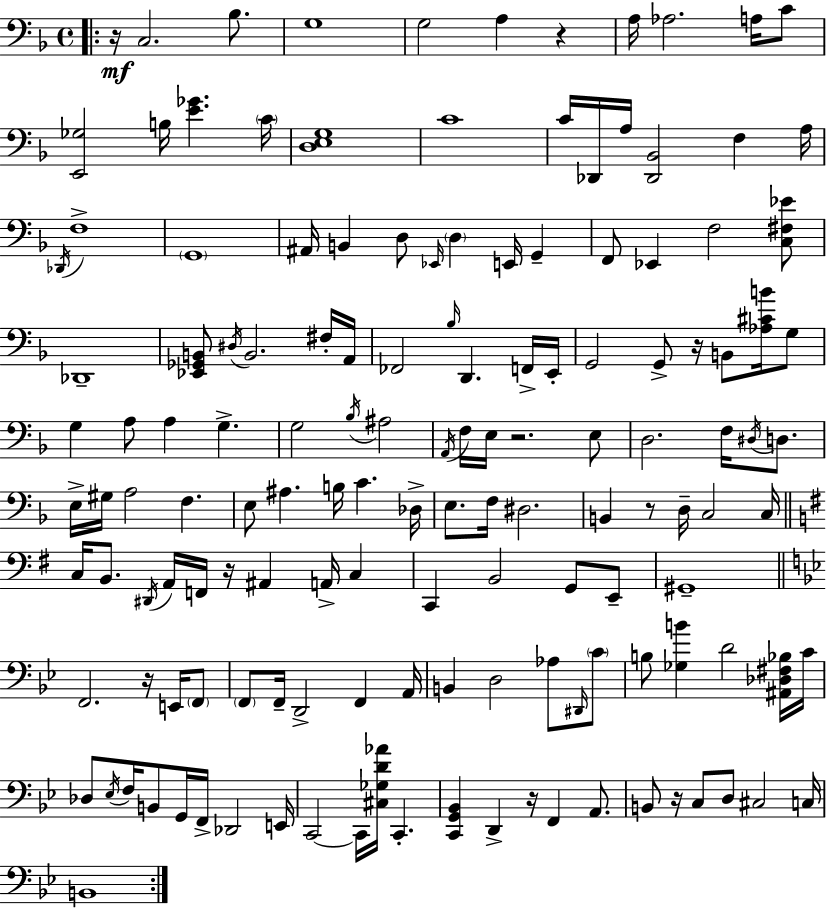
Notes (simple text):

R/s C3/h. Bb3/e. G3/w G3/h A3/q R/q A3/s Ab3/h. A3/s C4/e [E2,Gb3]/h B3/s [E4,Gb4]/q. C4/s [D3,E3,G3]/w C4/w C4/s Db2/s A3/s [Db2,Bb2]/h F3/q A3/s {Db2/s} F3/w G2/w A#2/s B2/q D3/e {Eb2/s} D3/q E2/s G2/q F2/e Eb2/q F3/h [C3,F#3,Eb4]/e Db2/w [Eb2,Gb2,B2]/e {D#3/s} B2/h. F#3/s A2/s Fb2/h {Bb3/s} D2/q. F2/s E2/s G2/h G2/e R/s B2/e [Ab3,C#4,B4]/s G3/e G3/q A3/e A3/q G3/q. G3/h {Bb3/s} A#3/h {A2/s} F3/s E3/s R/h. E3/e D3/h. F3/s {D#3/s} D3/e. E3/s G#3/s A3/h F3/q. E3/e A#3/q. B3/s C4/q. Db3/s E3/e. F3/s D#3/h. B2/q R/e D3/s C3/h C3/s C3/s B2/e. {D#2/s} A2/s F2/s R/s A#2/q A2/s C3/q C2/q B2/h G2/e E2/e G#2/w F2/h. R/s E2/s F2/e F2/e F2/s D2/h F2/q A2/s B2/q D3/h Ab3/e {D#2/s} C4/e B3/e [Gb3,B4]/q D4/h [A#2,Db3,F#3,Bb3]/s C4/s Db3/e {Eb3/s} F3/s B2/e G2/s F2/s Db2/h E2/s C2/h C2/s [C#3,Gb3,D4,Ab4]/s C2/q. [C2,G2,Bb2]/q D2/q R/s F2/q A2/e. B2/e R/s C3/e D3/e C#3/h C3/s B2/w